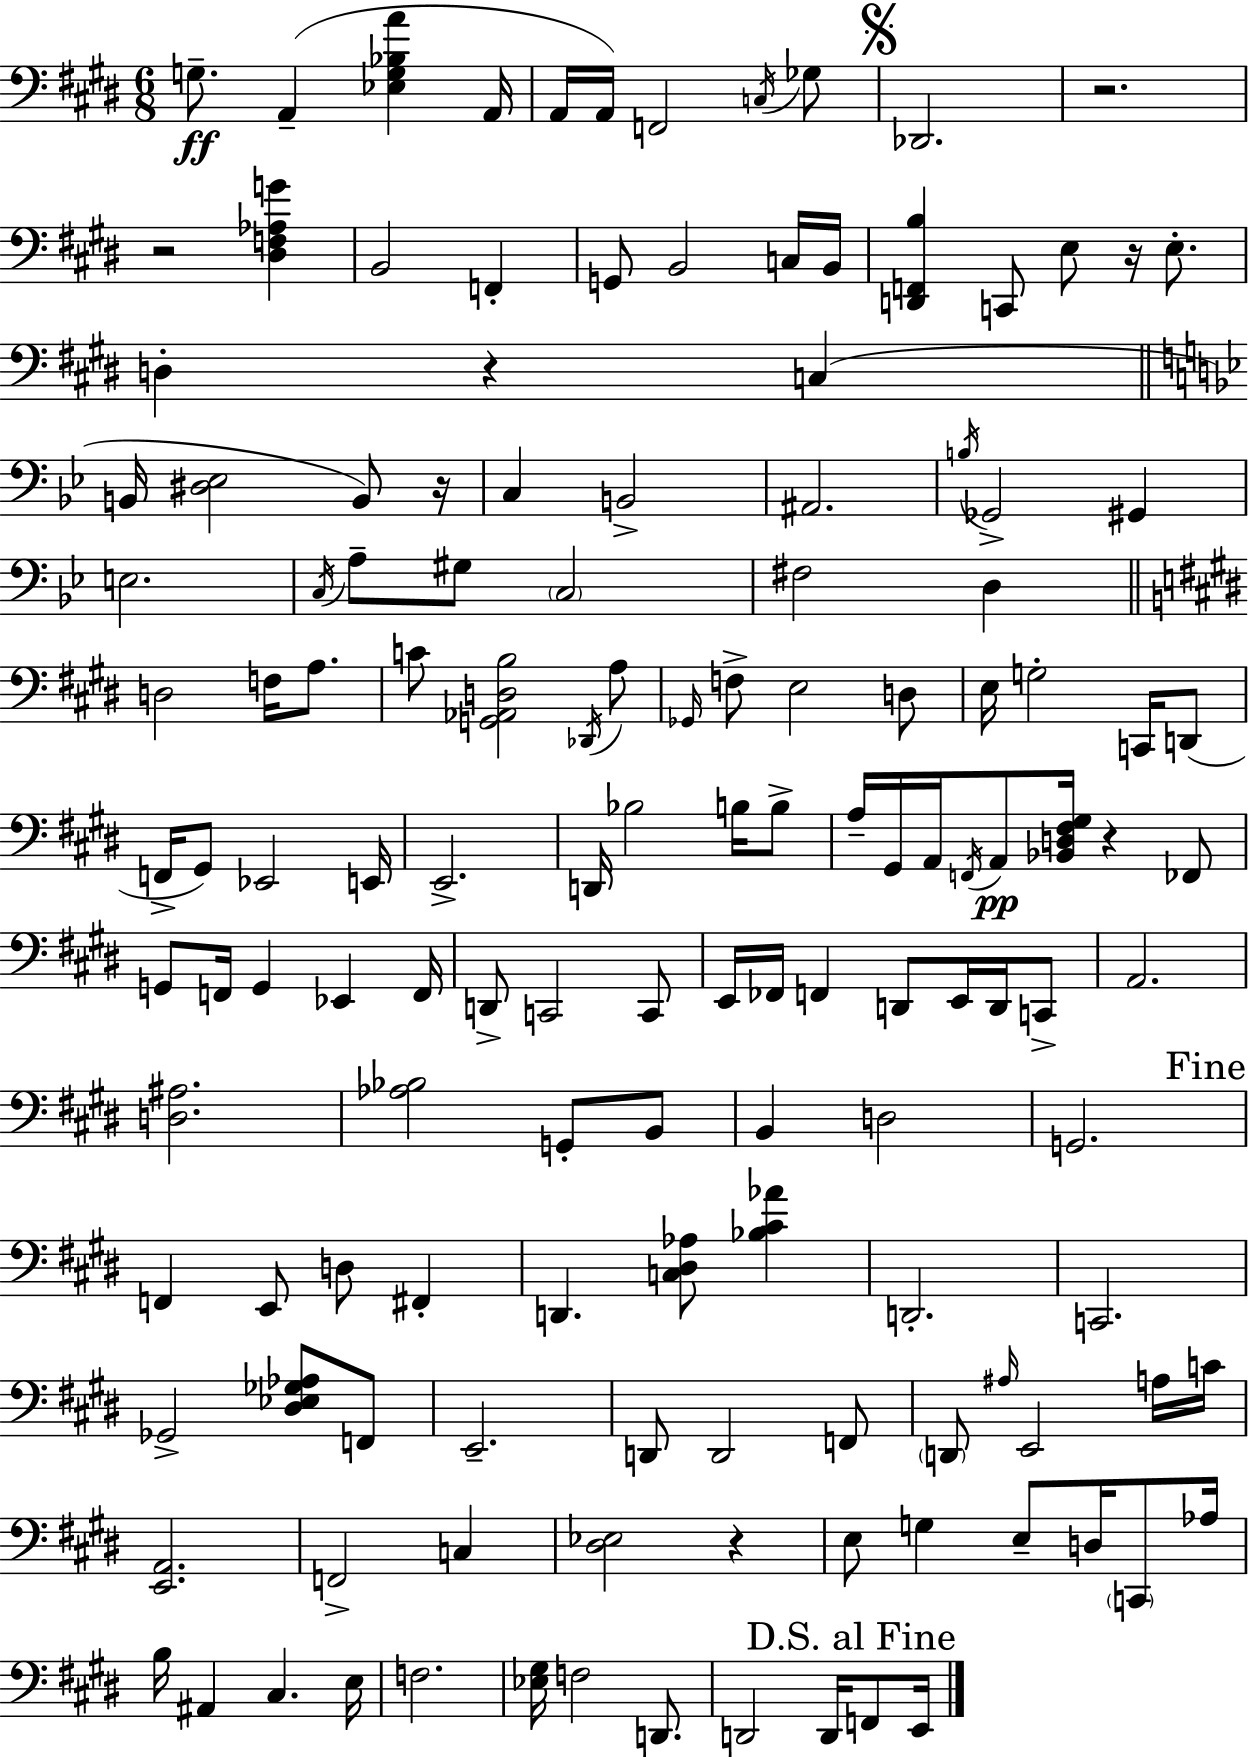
G3/e. A2/q [Eb3,G3,Bb3,A4]/q A2/s A2/s A2/s F2/h {C3/s} Gb3/e Db2/h. R/h. R/h [D#3,F3,Ab3,G4]/q B2/h F2/q G2/e B2/h C3/s B2/s [D2,F2,B3]/q C2/e E3/e R/s E3/e. D3/q R/q C3/q B2/s [D#3,Eb3]/h B2/e R/s C3/q B2/h A#2/h. {B3/s} Gb2/h G#2/q E3/h. {C3/s} A3/e G#3/e C3/h F#3/h D3/q D3/h F3/s A3/e. C4/e [G2,Ab2,D3,B3]/h {Db2/s} A3/e {Gb2/s} F3/e E3/h D3/e E3/s G3/h C2/s D2/e F2/s G#2/e Eb2/h E2/s E2/h. D2/s Bb3/h B3/s B3/e A3/s G#2/s A2/s {F2/s} A2/e [Bb2,D3,F#3,G#3]/s R/q Fb2/e G2/e F2/s G2/q Eb2/q F2/s D2/e C2/h C2/e E2/s Fb2/s F2/q D2/e E2/s D2/s C2/e A2/h. [D3,A#3]/h. [Ab3,Bb3]/h G2/e B2/e B2/q D3/h G2/h. F2/q E2/e D3/e F#2/q D2/q. [C3,D#3,Ab3]/e [Bb3,C#4,Ab4]/q D2/h. C2/h. Gb2/h [D#3,Eb3,Gb3,Ab3]/e F2/e E2/h. D2/e D2/h F2/e D2/e {A#3/s} E2/h A3/s C4/s [E2,A2]/h. F2/h C3/q [D#3,Eb3]/h R/q E3/e G3/q E3/e D3/s C2/e Ab3/s B3/s A#2/q C#3/q. E3/s F3/h. [Eb3,G#3]/s F3/h D2/e. D2/h D2/s F2/e E2/s